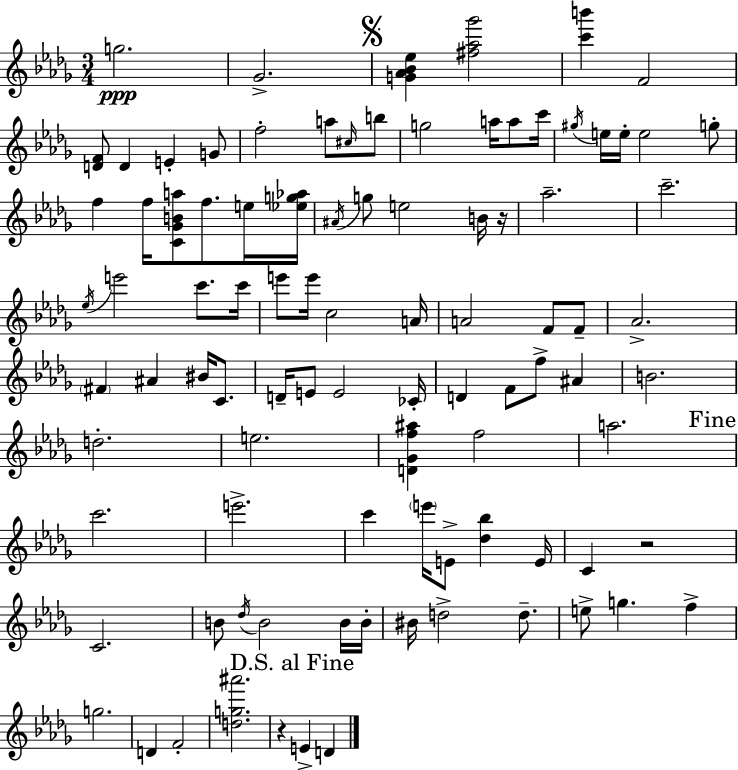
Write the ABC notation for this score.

X:1
T:
M:3/4
L:1/8
K:Bbm
!ppp!=g6 | !accent!G6 !segno!| [=GABe]2 [^fa_g']4 | [c'=b']2 F4 |
[=DF] =D2 .=E2 =G | .f4 =a {^c/2} =b | =g4 =a/2 =a c'/2 | {/^g/2} =e/2 .=e/2 =e4 .=g |
f2 f/2 [CG=B=a] f3/2 =e/2 [_e=g_a]/2 | {/^A/2} =g =e4 =B/2 z/2 | !tenuto!a6 | !tenuto!c'6 |
{/e/2} =e'4 c'3/2 c'/2 | =e' =e'/2 c4 =A/2 | =A4 F !tenuto!F | !accent!A6 |
^F2 ^A2 ^B/2 C3/2 | !tenuto!=D/2 =E =E4 ._C/2 | =D2 F !accent!f ^A2 | =B6 |
.=d6 | =e6 | [=DGf^a]2 f4 | =a6 "^Fine"|
c'6 | !accent!=e'6 | c'2 =e'/2 !accent!=E [db]2 =E/2 | C2 z4 |
C6 | =B {/d/2} =B4 =B/2 .=B/2 | ^B/2 !accent!=d4 !tenuto!=d3/2 | !accent!=e =g3 !accent!f2 |
=g6 | =D2 .F4 | [=d=g^a']6 | z2 !accent!=E2 =D2 "^D.S. al Fine"|]